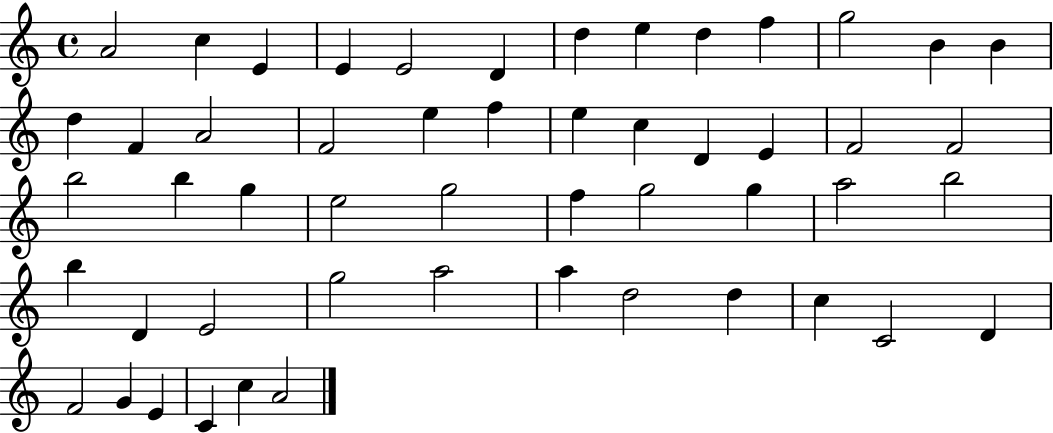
A4/h C5/q E4/q E4/q E4/h D4/q D5/q E5/q D5/q F5/q G5/h B4/q B4/q D5/q F4/q A4/h F4/h E5/q F5/q E5/q C5/q D4/q E4/q F4/h F4/h B5/h B5/q G5/q E5/h G5/h F5/q G5/h G5/q A5/h B5/h B5/q D4/q E4/h G5/h A5/h A5/q D5/h D5/q C5/q C4/h D4/q F4/h G4/q E4/q C4/q C5/q A4/h